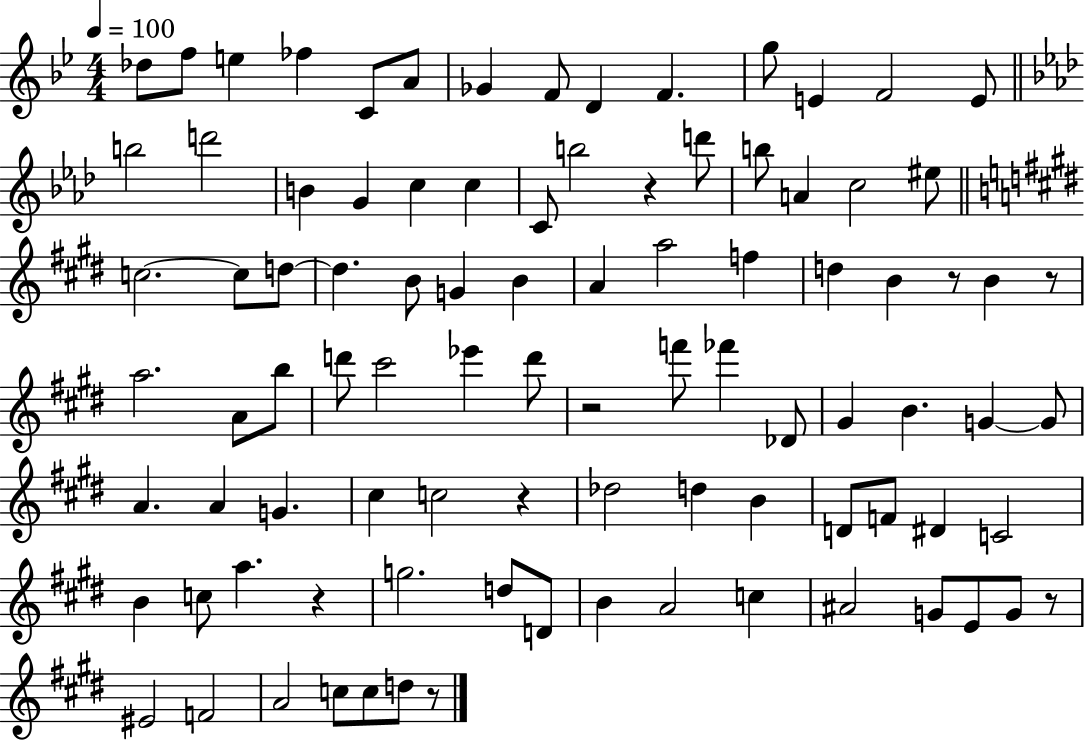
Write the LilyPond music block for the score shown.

{
  \clef treble
  \numericTimeSignature
  \time 4/4
  \key bes \major
  \tempo 4 = 100
  des''8 f''8 e''4 fes''4 c'8 a'8 | ges'4 f'8 d'4 f'4. | g''8 e'4 f'2 e'8 | \bar "||" \break \key f \minor b''2 d'''2 | b'4 g'4 c''4 c''4 | c'8 b''2 r4 d'''8 | b''8 a'4 c''2 eis''8 | \break \bar "||" \break \key e \major c''2.~ c''8 d''8~ | d''4. b'8 g'4 b'4 | a'4 a''2 f''4 | d''4 b'4 r8 b'4 r8 | \break a''2. a'8 b''8 | d'''8 cis'''2 ees'''4 d'''8 | r2 f'''8 fes'''4 des'8 | gis'4 b'4. g'4~ g'8 | \break a'4. a'4 g'4. | cis''4 c''2 r4 | des''2 d''4 b'4 | d'8 f'8 dis'4 c'2 | \break b'4 c''8 a''4. r4 | g''2. d''8 d'8 | b'4 a'2 c''4 | ais'2 g'8 e'8 g'8 r8 | \break eis'2 f'2 | a'2 c''8 c''8 d''8 r8 | \bar "|."
}